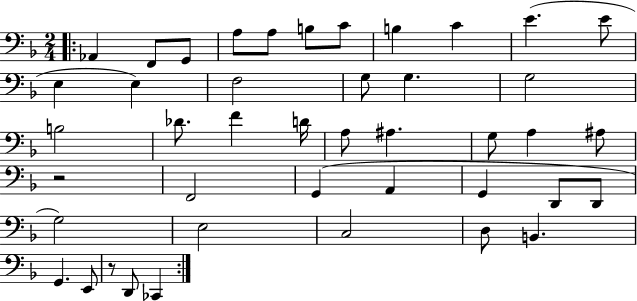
X:1
T:
M:2/4
L:1/8
K:F clef=bass
|: _A,,2 F,, G,, | A, A, =B, C | =B,2 C2 | (E3 E |
E,2 E,2) | F,4 | G, G,3 | G,4 |
=B,4 | _D3/2 F2 =D/2 | A, ^A,3 | G, A,2 ^A, |
z4 | F,,4 | (G,,2 A,,2 | G,,2 D,, D,, |
G,4) | E,4 | C,4 | D, =B,,3 |
G,,3 E,, | z D,, _C,,2 :|